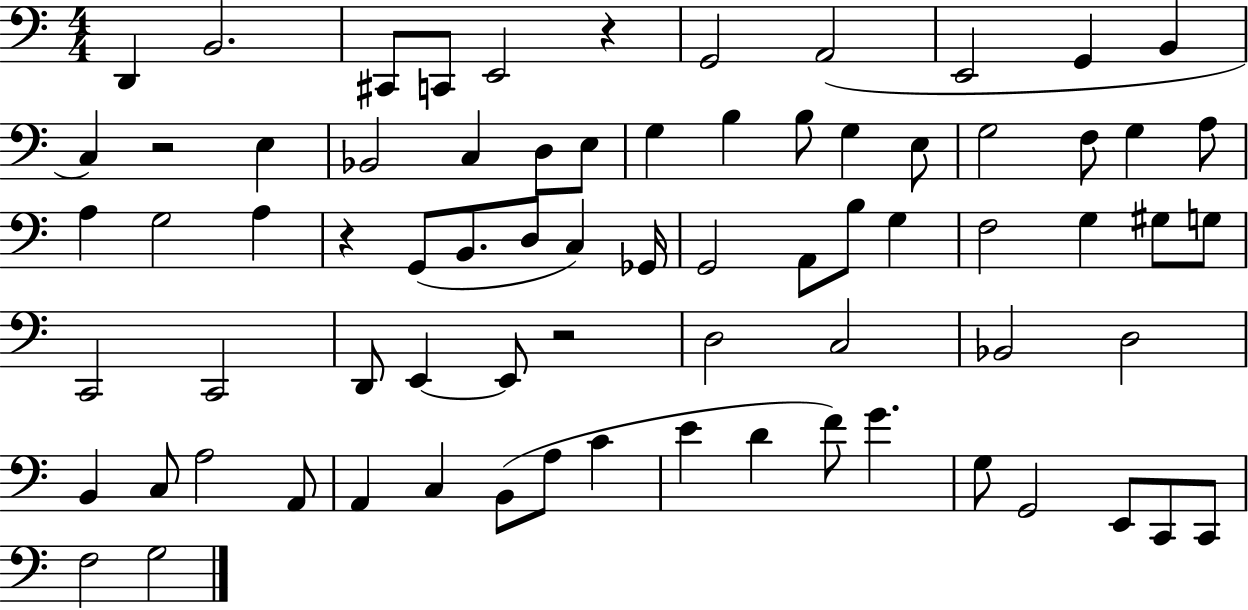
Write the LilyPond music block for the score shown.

{
  \clef bass
  \numericTimeSignature
  \time 4/4
  \key c \major
  d,4 b,2. | cis,8 c,8 e,2 r4 | g,2 a,2( | e,2 g,4 b,4 | \break c4) r2 e4 | bes,2 c4 d8 e8 | g4 b4 b8 g4 e8 | g2 f8 g4 a8 | \break a4 g2 a4 | r4 g,8( b,8. d8 c4) ges,16 | g,2 a,8 b8 g4 | f2 g4 gis8 g8 | \break c,2 c,2 | d,8 e,4~ e,8 r2 | d2 c2 | bes,2 d2 | \break b,4 c8 a2 a,8 | a,4 c4 b,8( a8 c'4 | e'4 d'4 f'8) g'4. | g8 g,2 e,8 c,8 c,8 | \break f2 g2 | \bar "|."
}